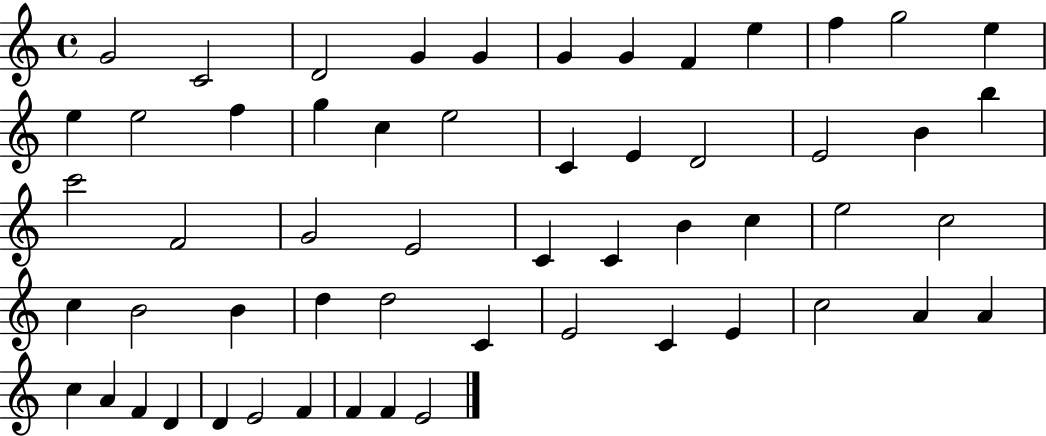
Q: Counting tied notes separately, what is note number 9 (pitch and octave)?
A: E5